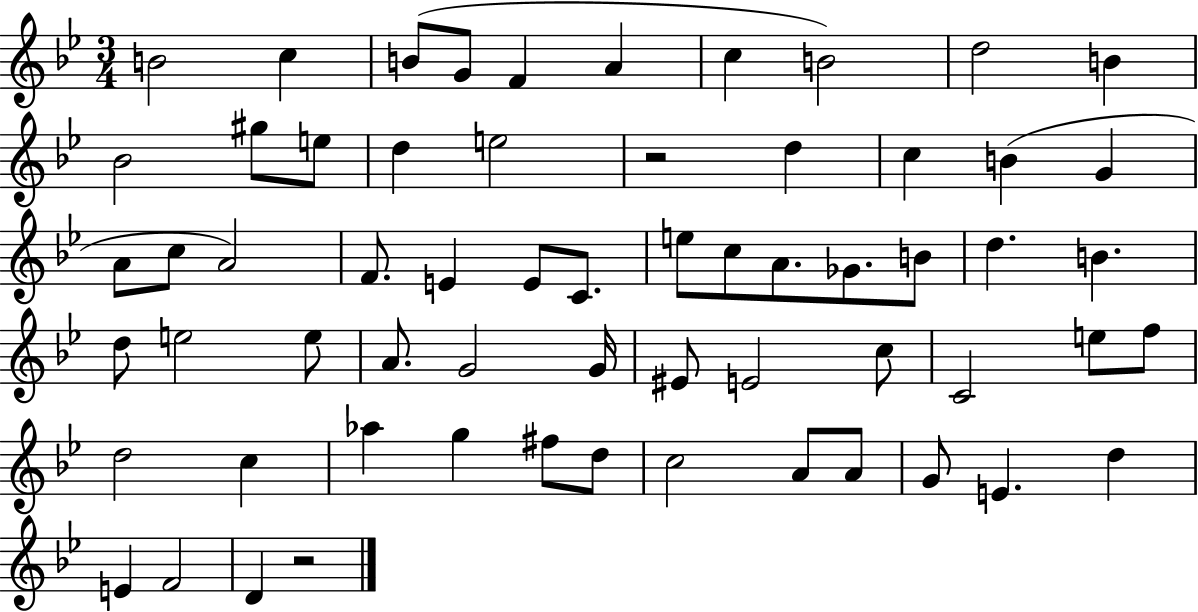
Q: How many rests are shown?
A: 2